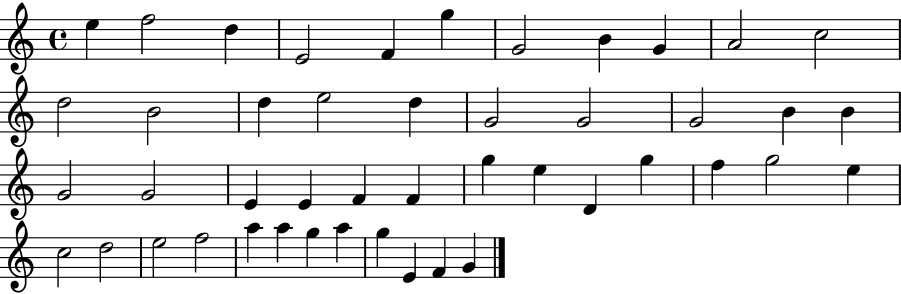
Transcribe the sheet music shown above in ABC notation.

X:1
T:
M:C
L:1/8
K:C
e2 f4 d2 | E4 F2 g2 | G4 B2 G2 | A4 c4 |
d4 B4 | d2 e4 d2 | G4 G4 | G4 B2 B2 |
G4 G4 | E2 E2 F2 F2 | g2 e2 D2 g2 | f2 g4 e2 |
c4 d4 | e4 f4 | a2 a2 g2 a2 | g2 E2 F2 G2 |]